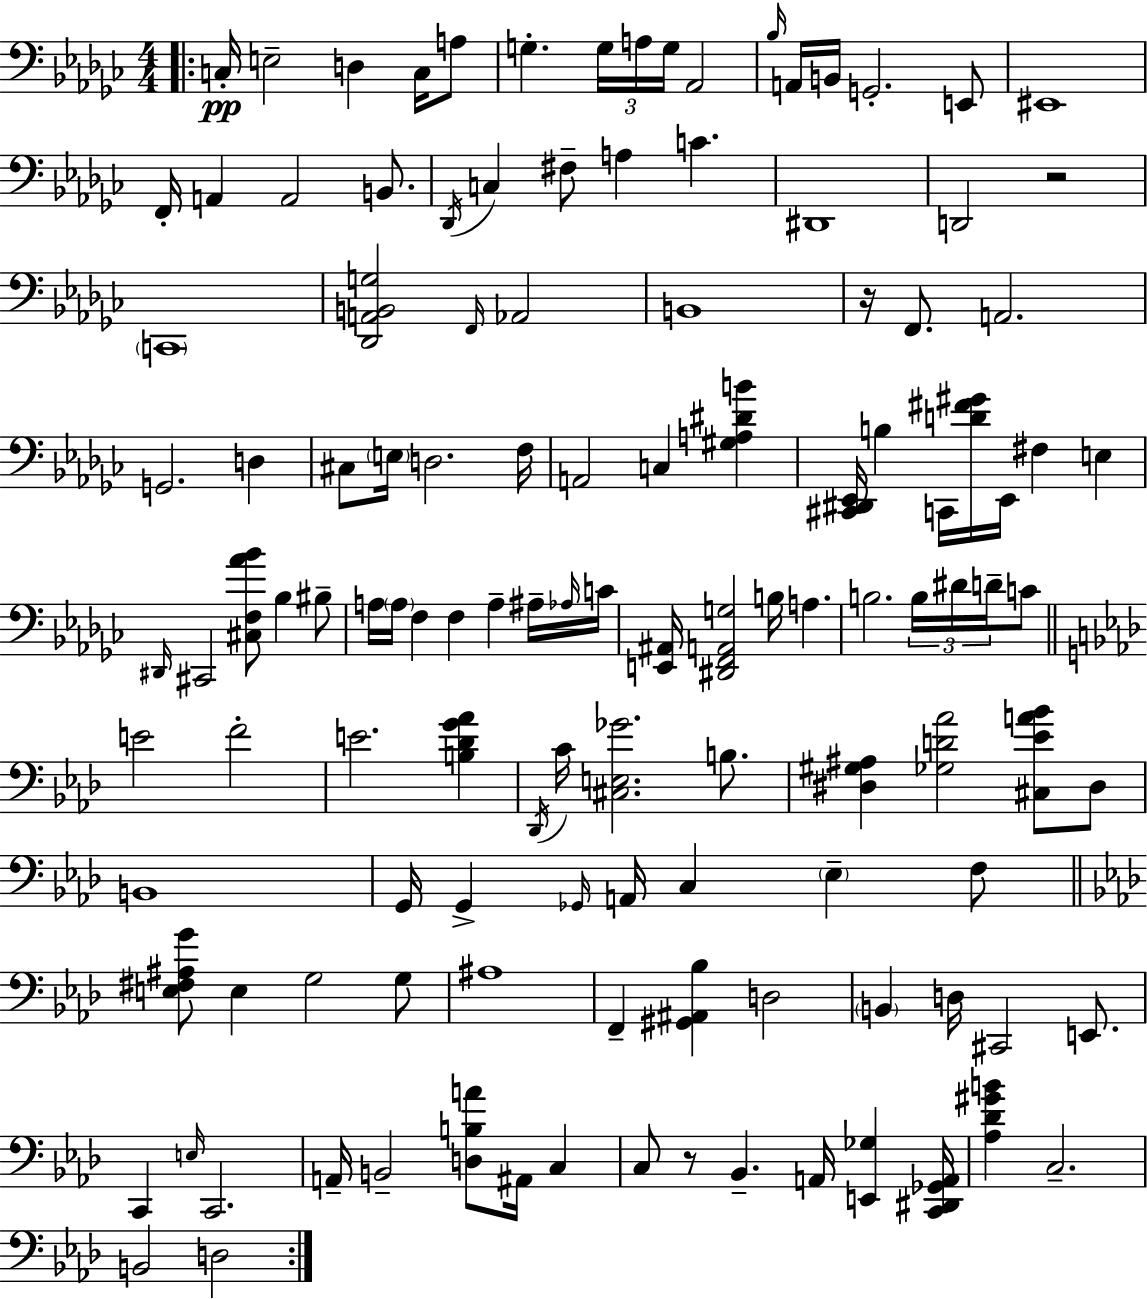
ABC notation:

X:1
T:
M:4/4
L:1/8
K:Ebm clef=bass
|: !pp!.=C,/2 !tenuto!=E,4 =D,2 =C,/2 =A, | .=G,3 (3=G,/2 =A,/2 =G,/2 _A,,4 | {B,/2} =A,,/2 =B,,/2 .=G,,6 =E,, | ^E,,8 |
.F,,/2 =A,,2 =A,,4 =B,,3/2 | {/D,,/2} =C,2 !tenuto!^F, =A,2 =C3 | ^D,,8 | =D,,4 z4 |
=C,,8 | [D,,=A,,=B,,=G,]4 {F,,/2} _A,,4 | =B,,8 | z/2 F,,3/2 =A,,6 |
=G,,6 =D,2 | ^C, =E,/2 =D,6 F,/2 | =A,,4 =C,2 [^G,=A,^D=B]2 | [^C,,^D,,E,,]/2 =B,2 =C,,/2 [=D^F^G]/2 E,,/2 ^F,2 =E,2 |
{^D,,/2} ^C,,4 [^C,F,AB] B,2 !tenuto!^B, | =A,/2 =A,/2 F,2 F,2 !tenuto!=A,2 !tenuto!^A,/2 {_A,/2} =C/2 | [=E,,^A,,]/2 [^D,,F,,=A,,=G,]4 =B,/2 =A,3 | =B,6 (3=B,/2 ^D/2 !tenuto!=D/2 =C ||
K:Fm clef=bass
=E4 .F4 | =E6 [=B,DGA]2 | {/D,,/2} C/2 [^C,=E,_G]6 =B,3/2 | [^D,^G,^A,]2 [_G,=D_A]4 [^C,E=AB] ^D, |
=B,,8 | G,,/2 !accent!G,,2 {_G,,/2} =A,,/2 C,2 !tenuto!E,2 F, ||
K:Ab clef=bass
[=E,^F,^A,G] =E,2 G,4 G, | ^A,8 | !tenuto!F,,2 [^G,,^A,,B,]2 =D,4 | =B,,2 =D,/2 ^C,,4 =E,,3/2 |
C,,2 {=E,/2} C,,6 | !tenuto!=A,,/2 !tenuto!=B,,4 [=D,=B,=A] ^A,,/2 C,2 | C, z !tenuto!B,,3 =A,,/2 [=E,,_G,]2 [C,,^D,,_G,,=A,,]/2 | [A,D^G=B]2 !tenuto!C,6 |
=B,,4 =D,4 :|